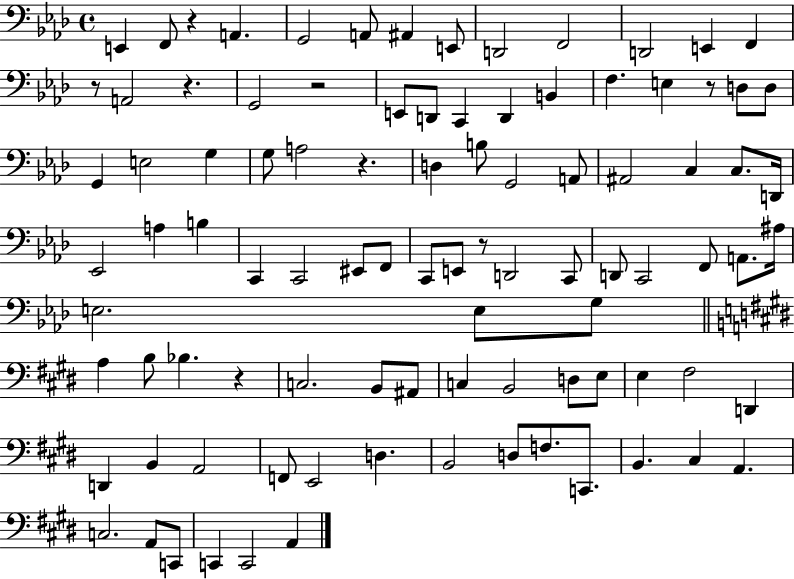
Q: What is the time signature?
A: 4/4